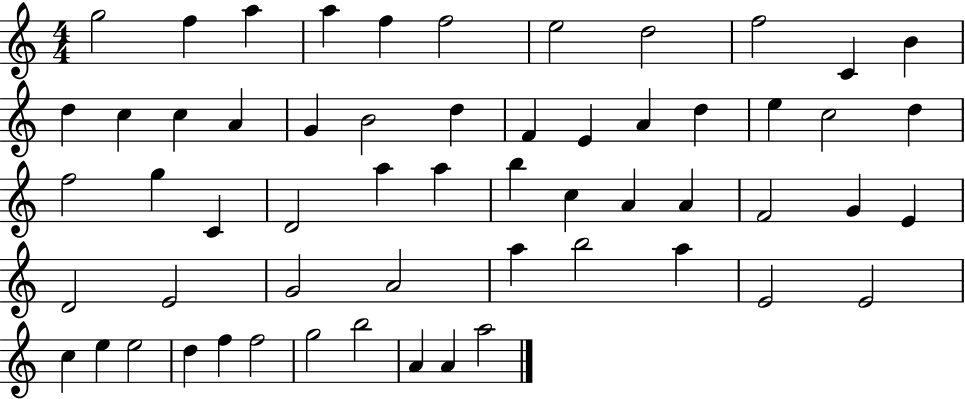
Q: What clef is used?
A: treble